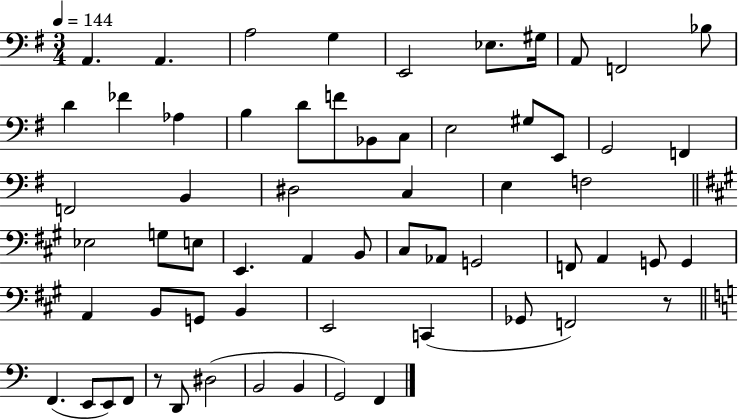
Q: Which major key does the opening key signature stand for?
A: G major